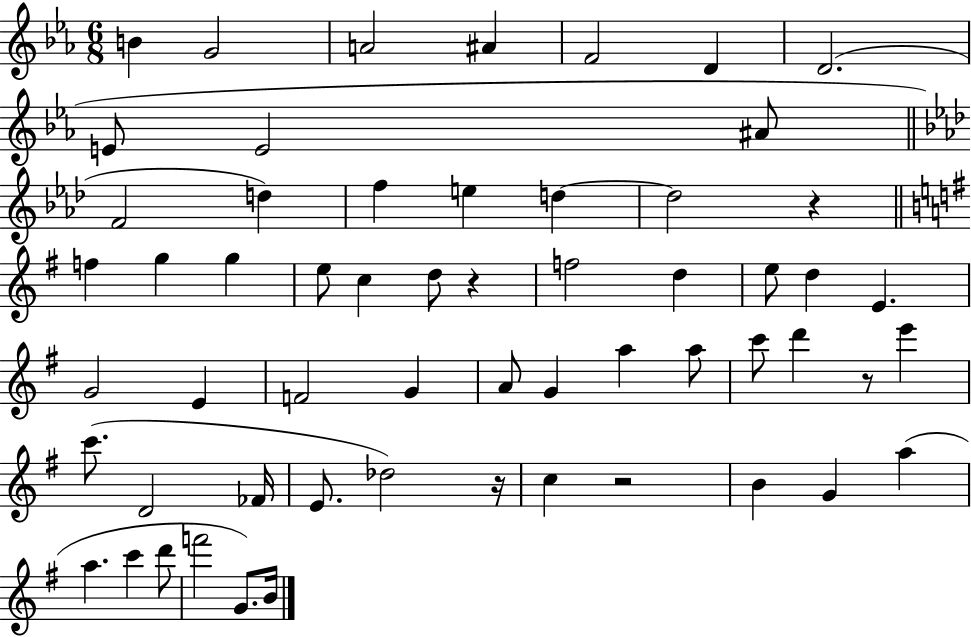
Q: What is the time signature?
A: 6/8